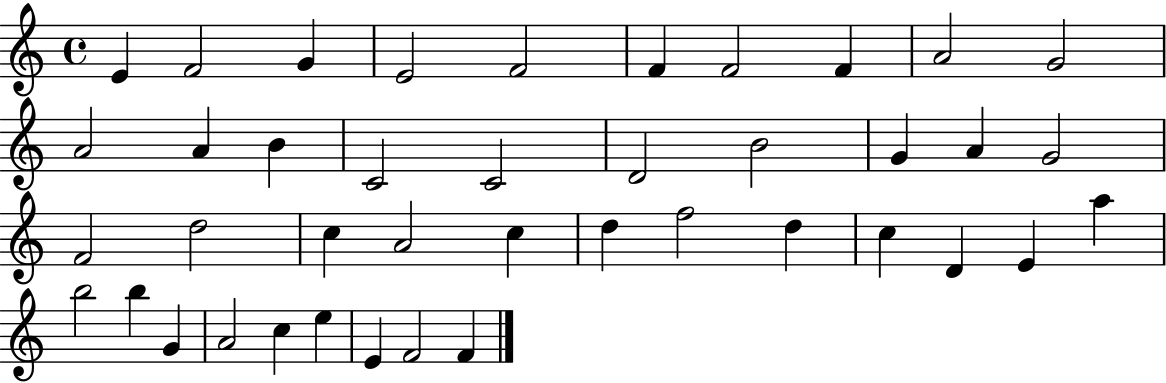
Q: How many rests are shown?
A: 0